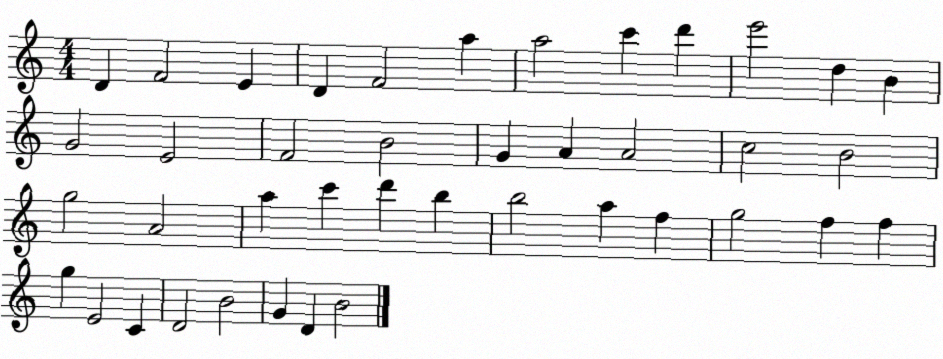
X:1
T:
M:4/4
L:1/8
K:C
D2 F4 E2 | D2 F4 a2 | a4 c'2 d'2 | e'4 d2 B2 |
G4 E4 | F4 B4 | G2 A2 A4 | c4 B4 |
g4 A4 | a2 c'2 d'2 b2 | b4 a2 f2 | g4 f2 f2 |
g2 E4 C2 | D4 B4 | G2 D2 B4 |]